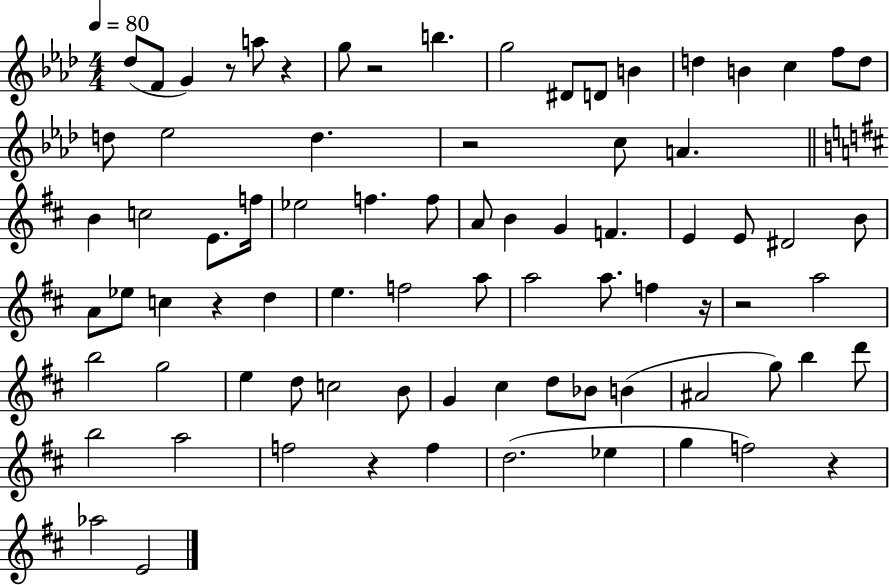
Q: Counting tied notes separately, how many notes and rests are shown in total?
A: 80